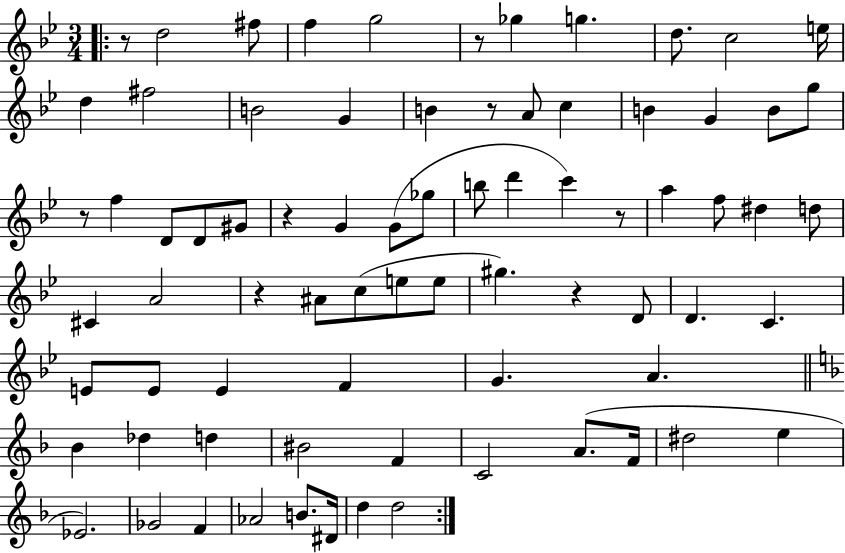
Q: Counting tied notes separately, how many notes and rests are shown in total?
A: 76